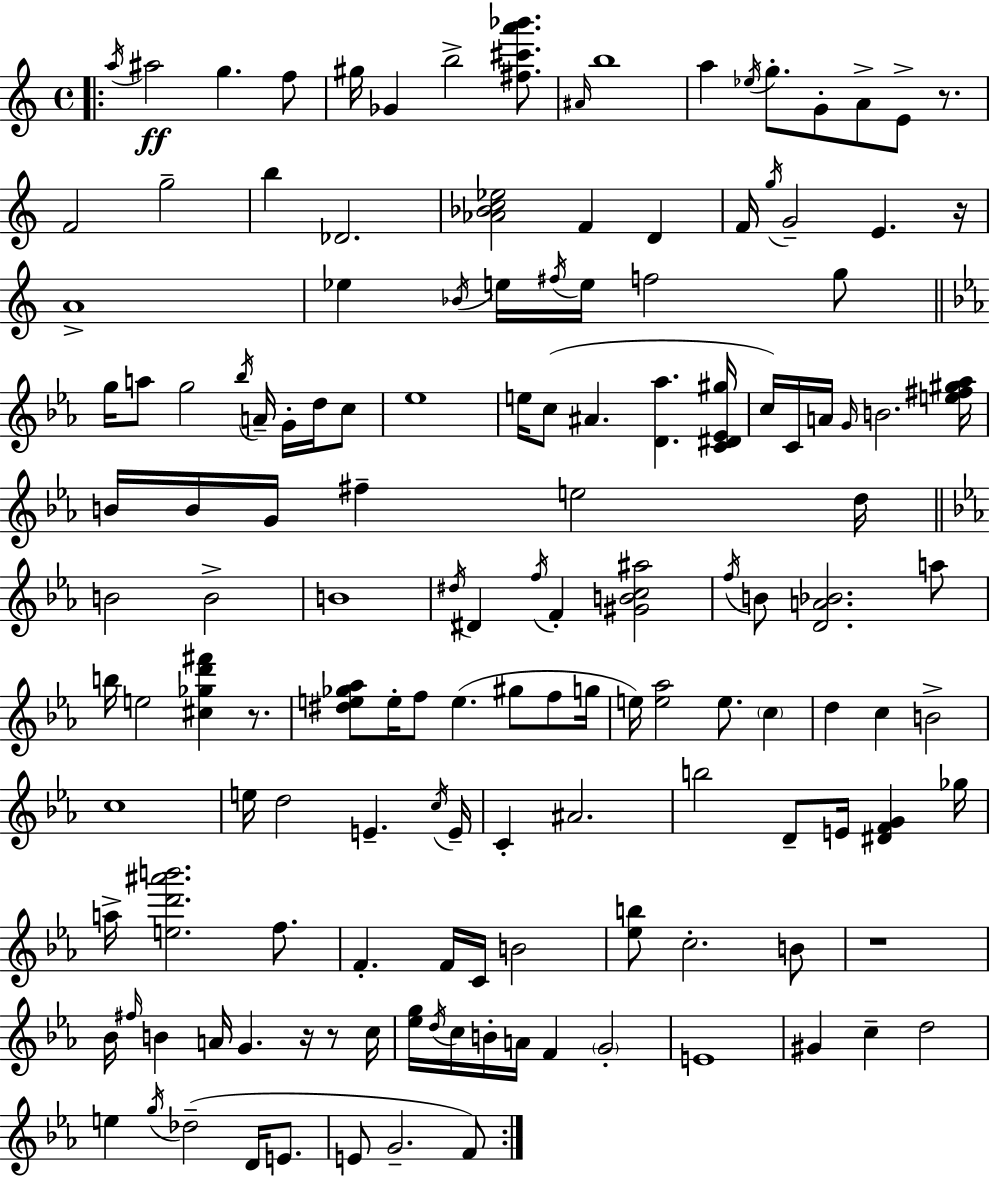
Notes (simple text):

{A5/s} A#5/h G5/q. F5/e G#5/s Gb4/q B5/h [F#5,C#6,A6,Bb6]/e. {A#4/s} B5/w A5/q {Eb5/s} G5/e. G4/e A4/e E4/e R/e. F4/h G5/h B5/q Db4/h. [Ab4,Bb4,C5,Eb5]/h F4/q D4/q F4/s {G5/s} G4/h E4/q. R/s A4/w Eb5/q {Bb4/s} E5/s {F#5/s} E5/s F5/h G5/e G5/s A5/e G5/h {Bb5/s} A4/s G4/s D5/s C5/e Eb5/w E5/s C5/e A#4/q. [D4,Ab5]/q. [C4,D#4,Eb4,G#5]/s C5/s C4/s A4/s {G4/s} B4/h. [E5,F#5,G#5,Ab5]/s B4/s B4/s G4/s F#5/q E5/h D5/s B4/h B4/h B4/w {D#5/s} D#4/q {F5/s} F4/q [G#4,B4,C5,A#5]/h {F5/s} B4/e [D4,A4,Bb4]/h. A5/e B5/s E5/h [C#5,Gb5,D6,F#6]/q R/e. [D#5,E5,Gb5,Ab5]/e E5/s F5/e E5/q. G#5/e F5/e G5/s E5/s [E5,Ab5]/h E5/e. C5/q D5/q C5/q B4/h C5/w E5/s D5/h E4/q. {C5/s} E4/s C4/q A#4/h. B5/h D4/e E4/s [D#4,F4,G4]/q Gb5/s A5/s [E5,D6,A#6,B6]/h. F5/e. F4/q. F4/s C4/s B4/h [Eb5,B5]/e C5/h. B4/e R/w Bb4/s {F#5/s} B4/q A4/s G4/q. R/s R/e C5/s [Eb5,G5]/s {D5/s} C5/s B4/s A4/s F4/q G4/h E4/w G#4/q C5/q D5/h E5/q {G5/s} Db5/h D4/s E4/e. E4/e G4/h. F4/e